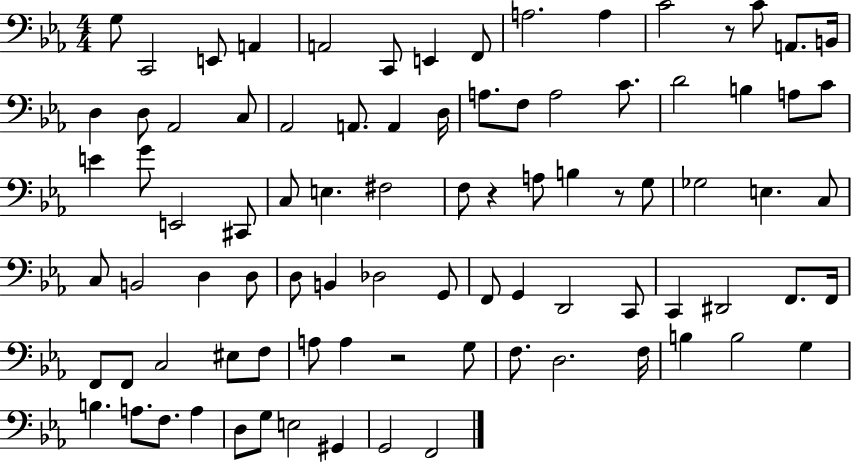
{
  \clef bass
  \numericTimeSignature
  \time 4/4
  \key ees \major
  g8 c,2 e,8 a,4 | a,2 c,8 e,4 f,8 | a2. a4 | c'2 r8 c'8 a,8. b,16 | \break d4 d8 aes,2 c8 | aes,2 a,8. a,4 d16 | a8. f8 a2 c'8. | d'2 b4 a8 c'8 | \break e'4 g'8 e,2 cis,8 | c8 e4. fis2 | f8 r4 a8 b4 r8 g8 | ges2 e4. c8 | \break c8 b,2 d4 d8 | d8 b,4 des2 g,8 | f,8 g,4 d,2 c,8 | c,4 dis,2 f,8. f,16 | \break f,8 f,8 c2 eis8 f8 | a8 a4 r2 g8 | f8. d2. f16 | b4 b2 g4 | \break b4. a8. f8. a4 | d8 g8 e2 gis,4 | g,2 f,2 | \bar "|."
}